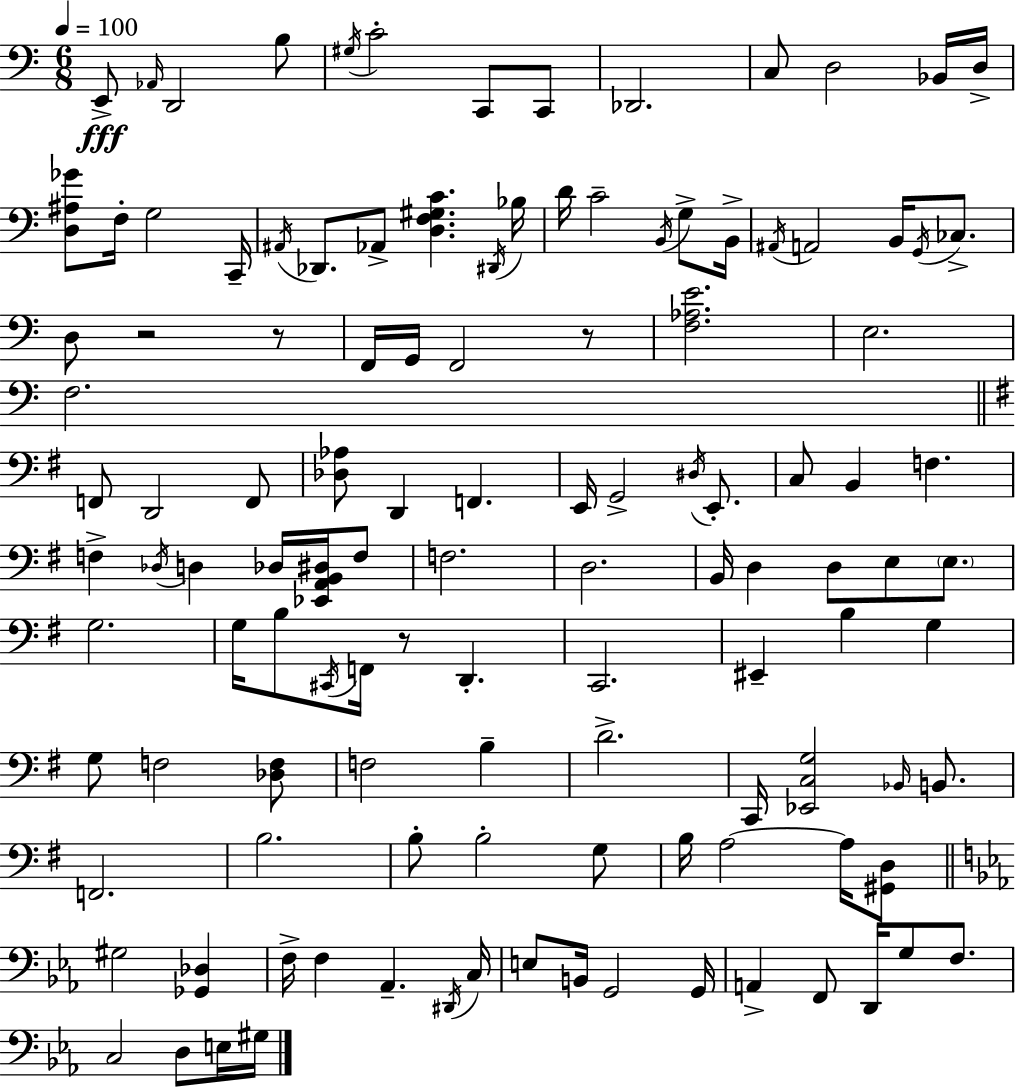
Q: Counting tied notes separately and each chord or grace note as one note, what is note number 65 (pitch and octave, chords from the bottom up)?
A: E3